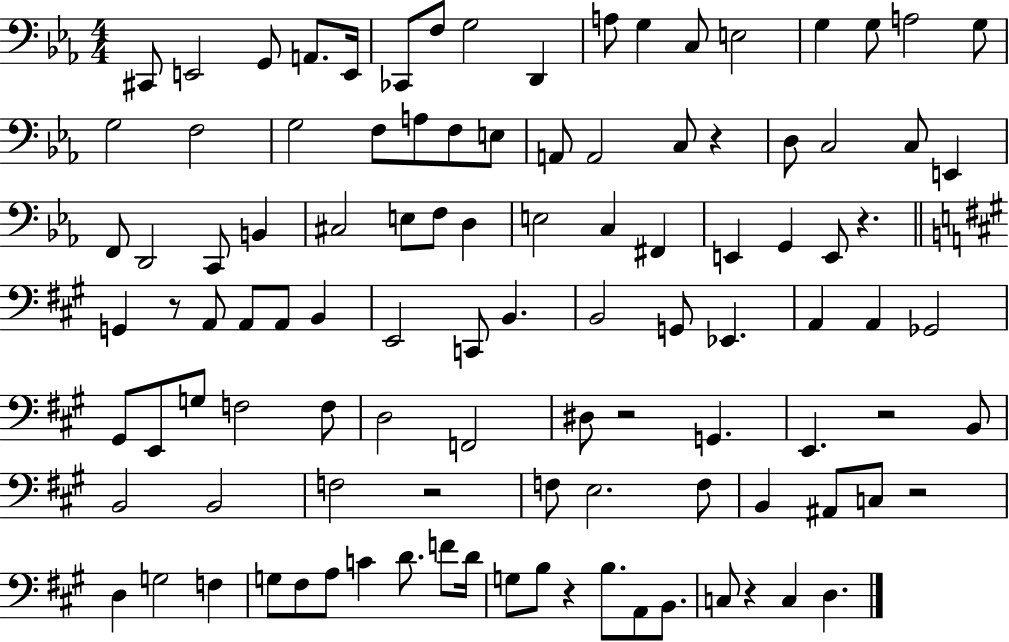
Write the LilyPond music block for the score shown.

{
  \clef bass
  \numericTimeSignature
  \time 4/4
  \key ees \major
  cis,8 e,2 g,8 a,8. e,16 | ces,8 f8 g2 d,4 | a8 g4 c8 e2 | g4 g8 a2 g8 | \break g2 f2 | g2 f8 a8 f8 e8 | a,8 a,2 c8 r4 | d8 c2 c8 e,4 | \break f,8 d,2 c,8 b,4 | cis2 e8 f8 d4 | e2 c4 fis,4 | e,4 g,4 e,8 r4. | \break \bar "||" \break \key a \major g,4 r8 a,8 a,8 a,8 b,4 | e,2 c,8 b,4. | b,2 g,8 ees,4. | a,4 a,4 ges,2 | \break gis,8 e,8 g8 f2 f8 | d2 f,2 | dis8 r2 g,4. | e,4. r2 b,8 | \break b,2 b,2 | f2 r2 | f8 e2. f8 | b,4 ais,8 c8 r2 | \break d4 g2 f4 | g8 fis8 a8 c'4 d'8. f'8 d'16 | g8 b8 r4 b8. a,8 b,8. | c8 r4 c4 d4. | \break \bar "|."
}